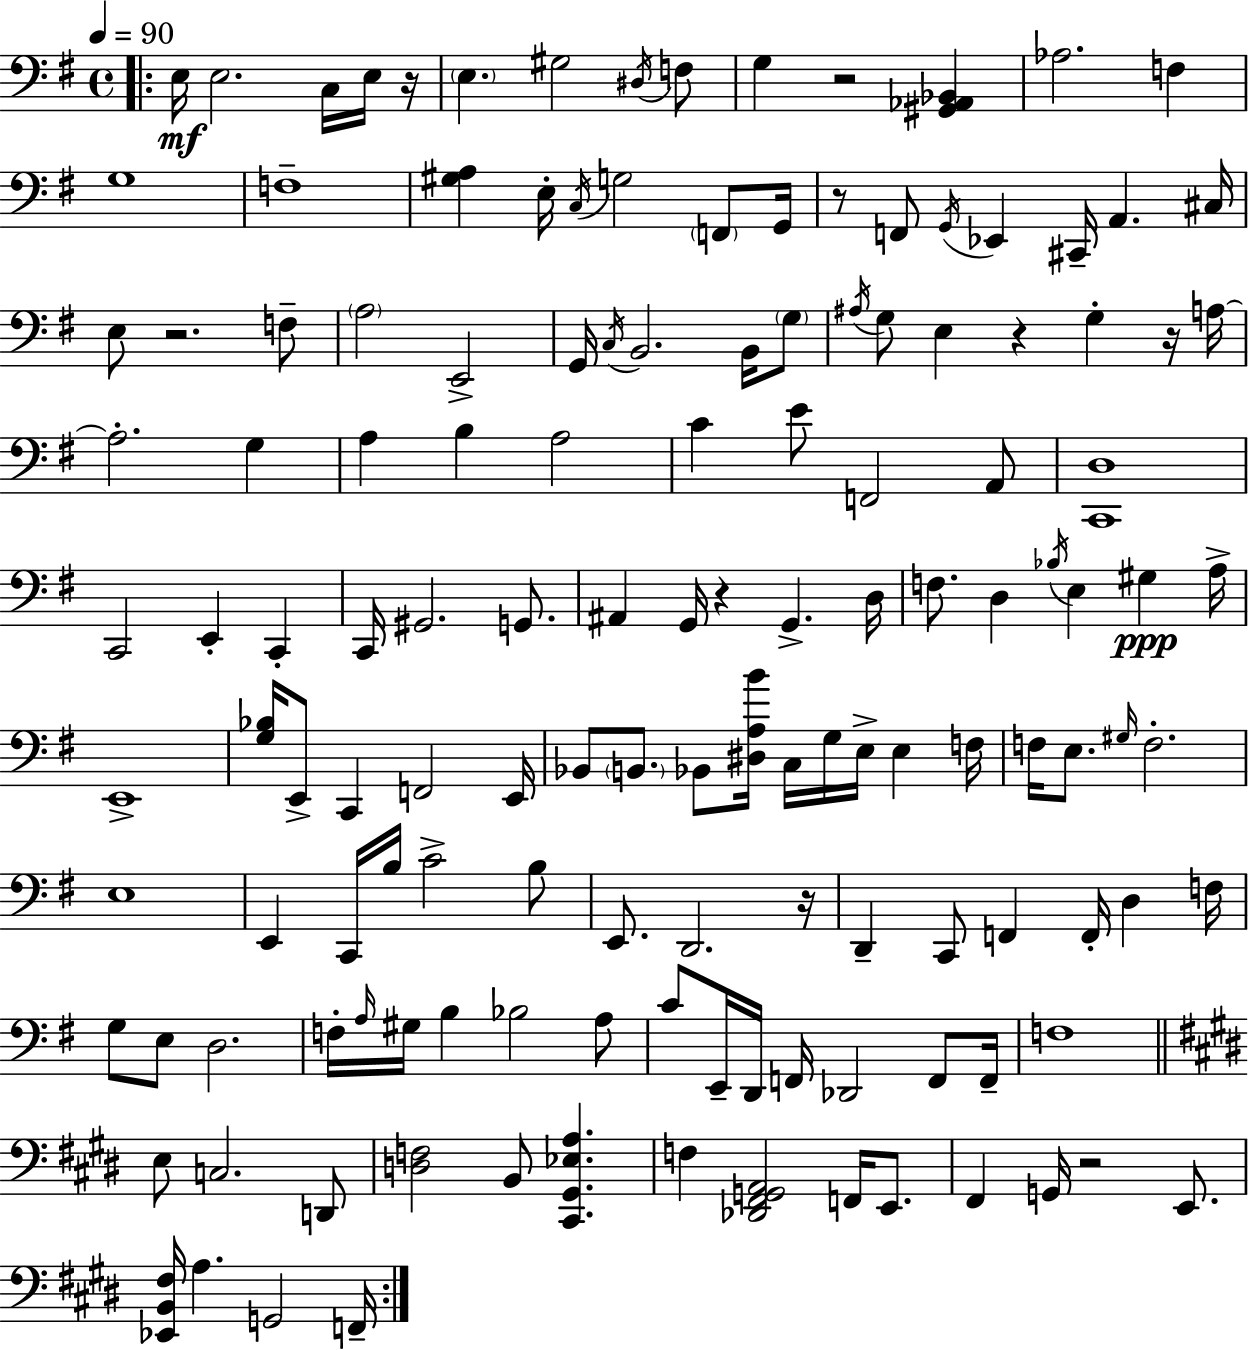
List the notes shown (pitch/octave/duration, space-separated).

E3/s E3/h. C3/s E3/s R/s E3/q. G#3/h {D#3/s} F3/e G3/q R/h [G#2,Ab2,Bb2]/q Ab3/h. F3/q G3/w F3/w [G#3,A3]/q E3/s {C3/s} G3/h F2/e G2/s R/e F2/e {G2/s} Eb2/q C#2/s A2/q. C#3/s E3/e R/h. F3/e A3/h E2/h G2/s {C3/s} B2/h. B2/s G3/e {A#3/s} G3/e E3/q R/q G3/q R/s A3/s A3/h. G3/q A3/q B3/q A3/h C4/q E4/e F2/h A2/e [C2,D3]/w C2/h E2/q C2/q C2/s G#2/h. G2/e. A#2/q G2/s R/q G2/q. D3/s F3/e. D3/q {Bb3/s} E3/q G#3/q A3/s E2/w [G3,Bb3]/s E2/e C2/q F2/h E2/s Bb2/e B2/e. Bb2/e [D#3,A3,B4]/s C3/s G3/s E3/s E3/q F3/s F3/s E3/e. {G#3/s} F3/h. E3/w E2/q C2/s B3/s C4/h B3/e E2/e. D2/h. R/s D2/q C2/e F2/q F2/s D3/q F3/s G3/e E3/e D3/h. F3/s {A3/s} G#3/s B3/q Bb3/h A3/e C4/e E2/s D2/s F2/s Db2/h F2/e F2/s F3/w E3/e C3/h. D2/e [D3,F3]/h B2/e [C#2,G#2,Eb3,A3]/q. F3/q [Db2,F#2,G2,A2]/h F2/s E2/e. F#2/q G2/s R/h E2/e. [Eb2,B2,F#3]/s A3/q. G2/h F2/s